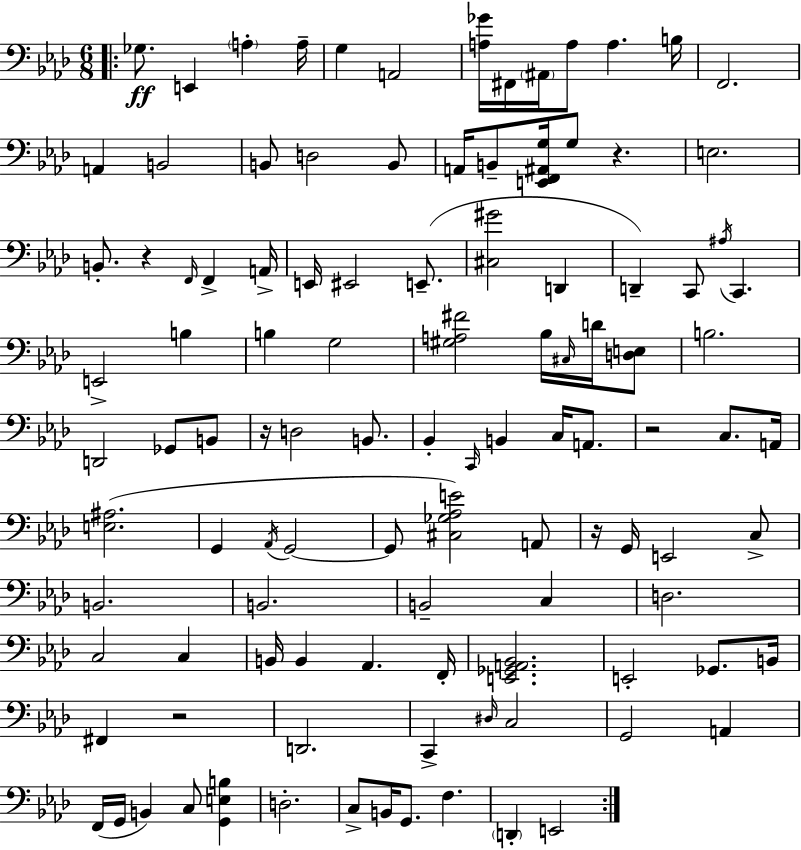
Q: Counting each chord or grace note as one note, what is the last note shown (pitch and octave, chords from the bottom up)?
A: E2